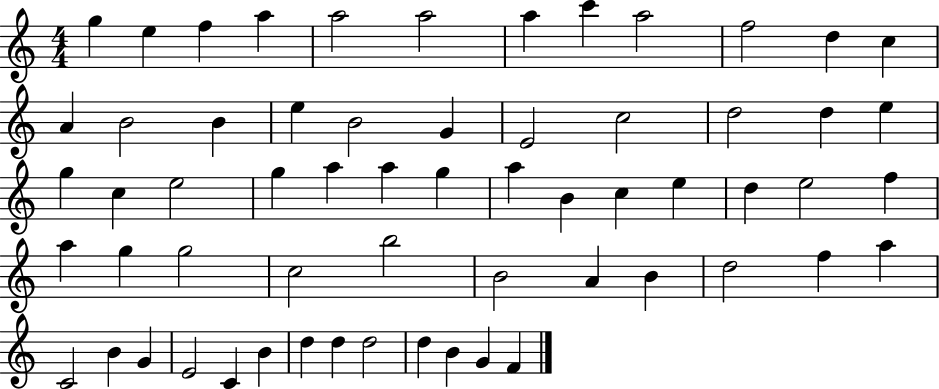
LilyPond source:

{
  \clef treble
  \numericTimeSignature
  \time 4/4
  \key c \major
  g''4 e''4 f''4 a''4 | a''2 a''2 | a''4 c'''4 a''2 | f''2 d''4 c''4 | \break a'4 b'2 b'4 | e''4 b'2 g'4 | e'2 c''2 | d''2 d''4 e''4 | \break g''4 c''4 e''2 | g''4 a''4 a''4 g''4 | a''4 b'4 c''4 e''4 | d''4 e''2 f''4 | \break a''4 g''4 g''2 | c''2 b''2 | b'2 a'4 b'4 | d''2 f''4 a''4 | \break c'2 b'4 g'4 | e'2 c'4 b'4 | d''4 d''4 d''2 | d''4 b'4 g'4 f'4 | \break \bar "|."
}